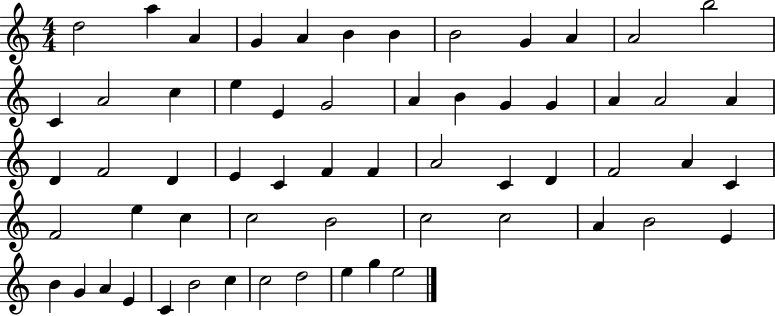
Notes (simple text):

D5/h A5/q A4/q G4/q A4/q B4/q B4/q B4/h G4/q A4/q A4/h B5/h C4/q A4/h C5/q E5/q E4/q G4/h A4/q B4/q G4/q G4/q A4/q A4/h A4/q D4/q F4/h D4/q E4/q C4/q F4/q F4/q A4/h C4/q D4/q F4/h A4/q C4/q F4/h E5/q C5/q C5/h B4/h C5/h C5/h A4/q B4/h E4/q B4/q G4/q A4/q E4/q C4/q B4/h C5/q C5/h D5/h E5/q G5/q E5/h